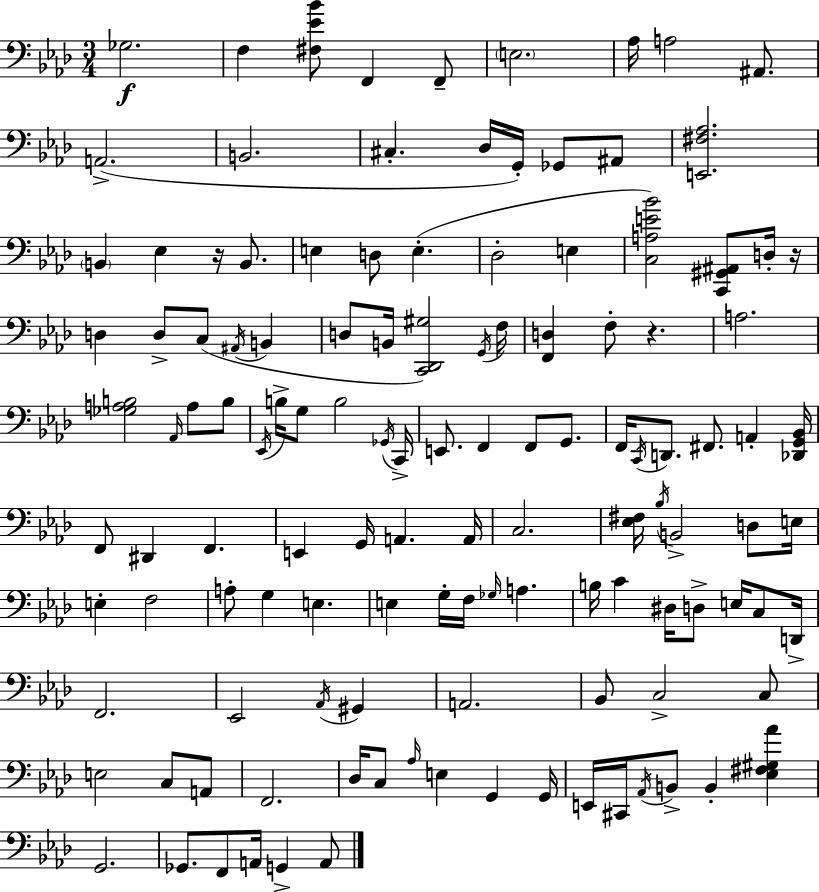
X:1
T:
M:3/4
L:1/8
K:Fm clef=bass
!f!_G,6 | F,2 [^F,EB] =F,,2 !tenuto!=F,, | =E,6 | A,/2 =A,4 ^A,,3/2 |
(!accent!=A,,6 | =B,,6 | .^C,3 D,/2 .G,,/2) _G,, ^A,, | [=E,,^F,A,]6 |
=B,,2 E,2 z/2 =B,,3/2 | =E,2 =D, (.=E,3 | .D,4 =E,2 | [C,=A,=EB]4) [C,,^G,,^A,,] .=D,/2 z/2 |
=D,2 !accent!=D, (C, {/^A,,/2} =B,,2 | =D, =B,,/2 [C,,_D,,^G,]4) {/=G,,/2} F,/2 | [F,,=D,]2 .F, z3 | =A,6 |
[_G,=A,=B,]4 {_A,,/2} =A, =B, | {/E,,/2} !accent!=B,/2 G, =B,4 {/_G,,/2} !accent!C,,/2 | =E,,3/2 F,,2 F,, G,,3/2 | F,,/2 {/C,,/2} =D,,3/2 ^F,,3/2 .=A,,2 [_D,,G,,B,,]/2 |
F,, ^D,,2 F,,3 | =E,,2 G,,/2 =A,,3 =A,,/2 | C,6 | [E,^F,]/2 {/B,/2} !accent!=B,,4 =D, =E,/2 |
.=E,2 F,4 | .=A, G,2 =E,3 | =E,2 .G,/2 F,/2 {_G,/2} =A,3 | =B,/2 C2 ^D,/2 !accent!=D, =E,/2 C, !accent!=D,,/2 |
F,,6 | E,,4 {/A,,/2} ^G,,2 | =A,,6 | B,, !accent!C,4 C, |
=E,4 C, =A,, | F,,6 | D,/2 C, {A,/2} =E,2 G,,2 G,,/2 | =E,,/2 ^C,,/2 {/A,,/2} !accent!=B,, .=B,,2 [_E,^F,^G,A]2 |
G,,6 | _G,,3/2 F,, =A,,/2 !accent!=G,,2 =A,, |]